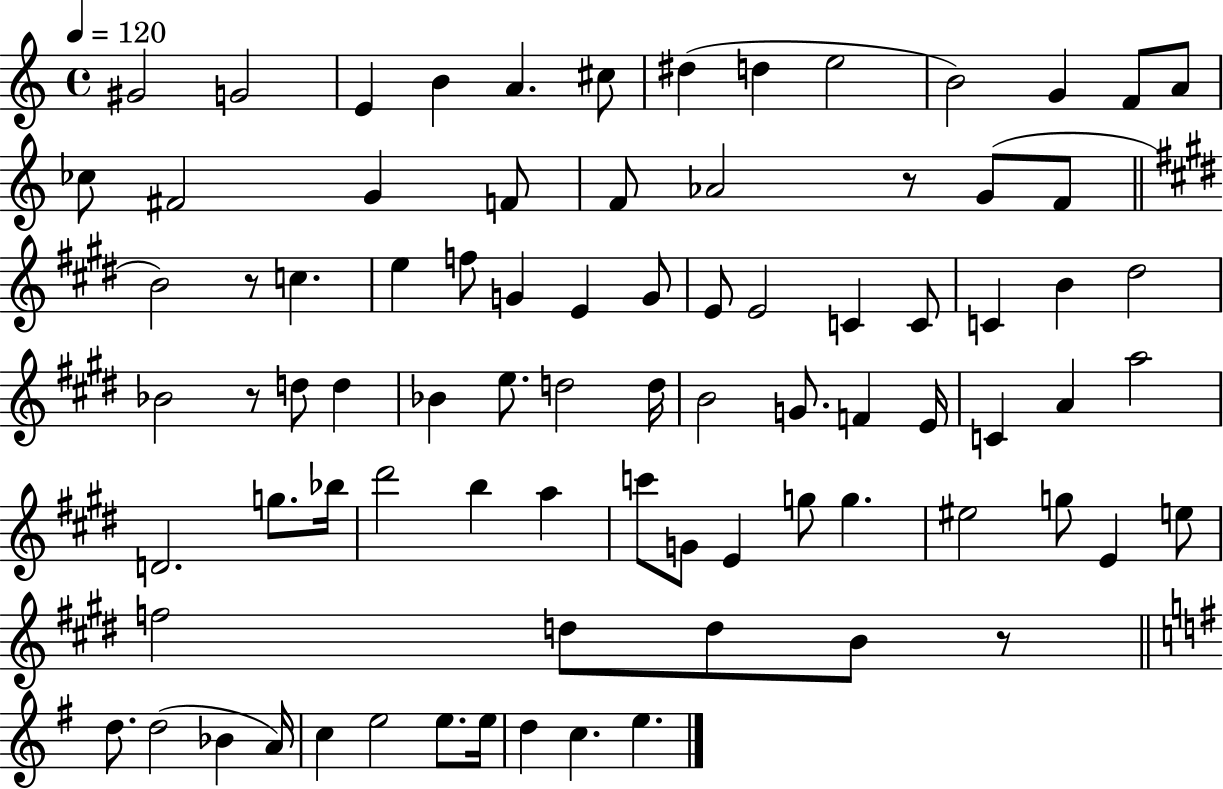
{
  \clef treble
  \time 4/4
  \defaultTimeSignature
  \key c \major
  \tempo 4 = 120
  gis'2 g'2 | e'4 b'4 a'4. cis''8 | dis''4( d''4 e''2 | b'2) g'4 f'8 a'8 | \break ces''8 fis'2 g'4 f'8 | f'8 aes'2 r8 g'8( f'8 | \bar "||" \break \key e \major b'2) r8 c''4. | e''4 f''8 g'4 e'4 g'8 | e'8 e'2 c'4 c'8 | c'4 b'4 dis''2 | \break bes'2 r8 d''8 d''4 | bes'4 e''8. d''2 d''16 | b'2 g'8. f'4 e'16 | c'4 a'4 a''2 | \break d'2. g''8. bes''16 | dis'''2 b''4 a''4 | c'''8 g'8 e'4 g''8 g''4. | eis''2 g''8 e'4 e''8 | \break f''2 d''8 d''8 b'8 r8 | \bar "||" \break \key e \minor d''8. d''2( bes'4 a'16) | c''4 e''2 e''8. e''16 | d''4 c''4. e''4. | \bar "|."
}